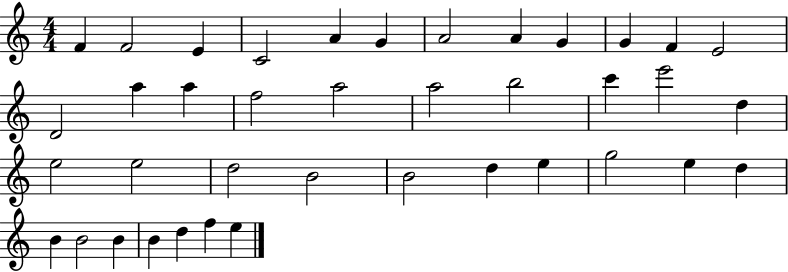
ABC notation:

X:1
T:
M:4/4
L:1/8
K:C
F2 F4 E2 | C4 A2 G2 | A4 A2 G2 | G2 F2 E4 |
D4 a2 a2 | f4 a4 | a4 b4 | c'2 e'4 d2 |
e4 e4 | d4 B4 | B4 d2 e2 | g4 e2 d2 |
B2 B4 B2 | B2 d2 f2 e2 |]